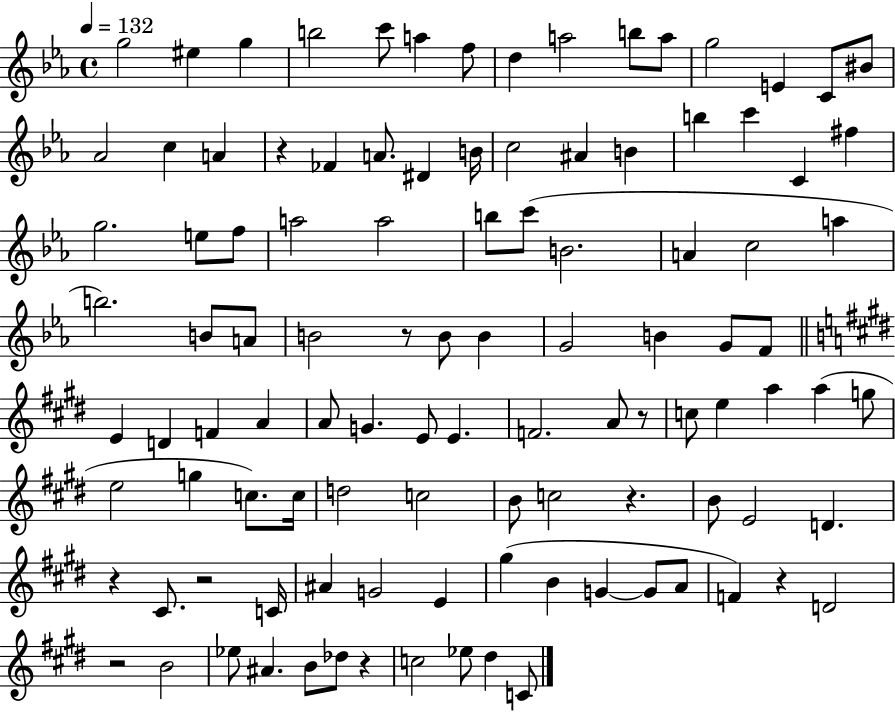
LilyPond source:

{
  \clef treble
  \time 4/4
  \defaultTimeSignature
  \key ees \major
  \tempo 4 = 132
  g''2 eis''4 g''4 | b''2 c'''8 a''4 f''8 | d''4 a''2 b''8 a''8 | g''2 e'4 c'8 bis'8 | \break aes'2 c''4 a'4 | r4 fes'4 a'8. dis'4 b'16 | c''2 ais'4 b'4 | b''4 c'''4 c'4 fis''4 | \break g''2. e''8 f''8 | a''2 a''2 | b''8 c'''8( b'2. | a'4 c''2 a''4 | \break b''2.) b'8 a'8 | b'2 r8 b'8 b'4 | g'2 b'4 g'8 f'8 | \bar "||" \break \key e \major e'4 d'4 f'4 a'4 | a'8 g'4. e'8 e'4. | f'2. a'8 r8 | c''8 e''4 a''4 a''4( g''8 | \break e''2 g''4 c''8.) c''16 | d''2 c''2 | b'8 c''2 r4. | b'8 e'2 d'4. | \break r4 cis'8. r2 c'16 | ais'4 g'2 e'4 | gis''4( b'4 g'4~ g'8 a'8 | f'4) r4 d'2 | \break r2 b'2 | ees''8 ais'4. b'8 des''8 r4 | c''2 ees''8 dis''4 c'8 | \bar "|."
}